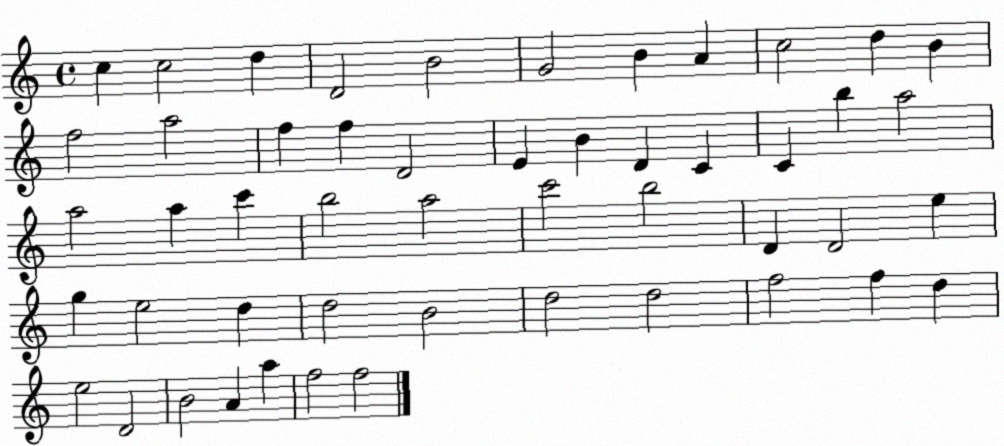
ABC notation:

X:1
T:
M:C
L:1/8
K:C
c2 c4 d2 | D4 B4 | G4 B2 A2 | c4 d2 B2 |
f4 a4 | f2 f2 D4 | E2 B2 D2 C2 | C2 b2 a4 |
a4 a2 c'2 | b4 a4 | c'4 b4 | D2 D4 e2 |
g2 e4 d2 | d4 B4 | d4 d4 | f4 f2 d2 |
e4 D4 | B4 A2 a2 | f4 f4 |]